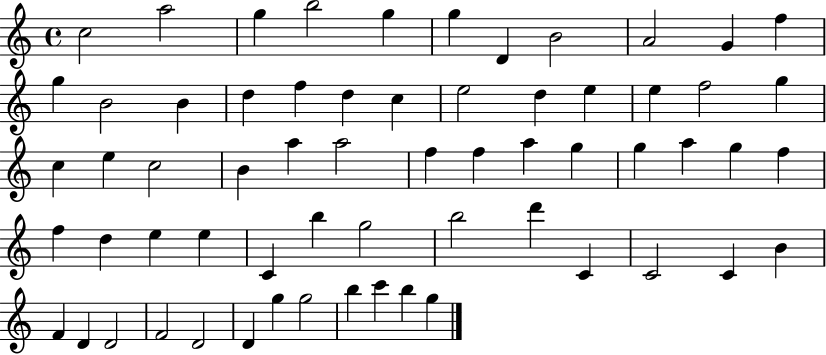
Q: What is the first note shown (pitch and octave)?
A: C5